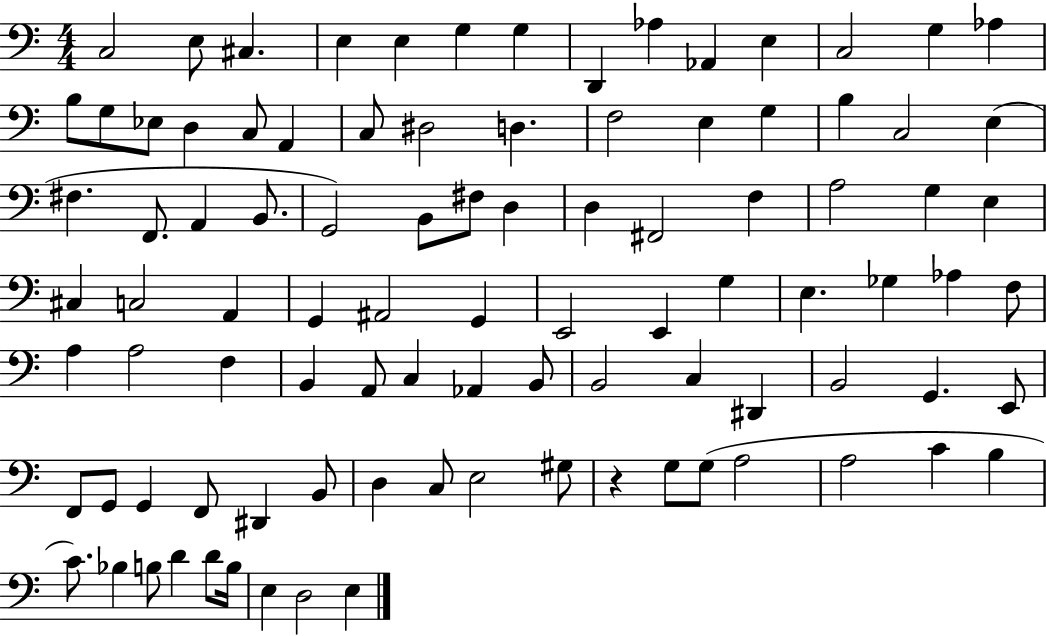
{
  \clef bass
  \numericTimeSignature
  \time 4/4
  \key c \major
  c2 e8 cis4. | e4 e4 g4 g4 | d,4 aes4 aes,4 e4 | c2 g4 aes4 | \break b8 g8 ees8 d4 c8 a,4 | c8 dis2 d4. | f2 e4 g4 | b4 c2 e4( | \break fis4. f,8. a,4 b,8. | g,2) b,8 fis8 d4 | d4 fis,2 f4 | a2 g4 e4 | \break cis4 c2 a,4 | g,4 ais,2 g,4 | e,2 e,4 g4 | e4. ges4 aes4 f8 | \break a4 a2 f4 | b,4 a,8 c4 aes,4 b,8 | b,2 c4 dis,4 | b,2 g,4. e,8 | \break f,8 g,8 g,4 f,8 dis,4 b,8 | d4 c8 e2 gis8 | r4 g8 g8( a2 | a2 c'4 b4 | \break c'8.) bes4 b8 d'4 d'8 b16 | e4 d2 e4 | \bar "|."
}